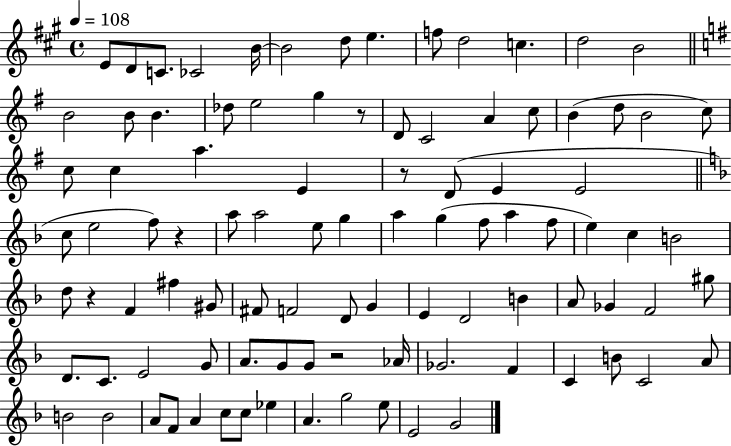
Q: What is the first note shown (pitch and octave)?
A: E4